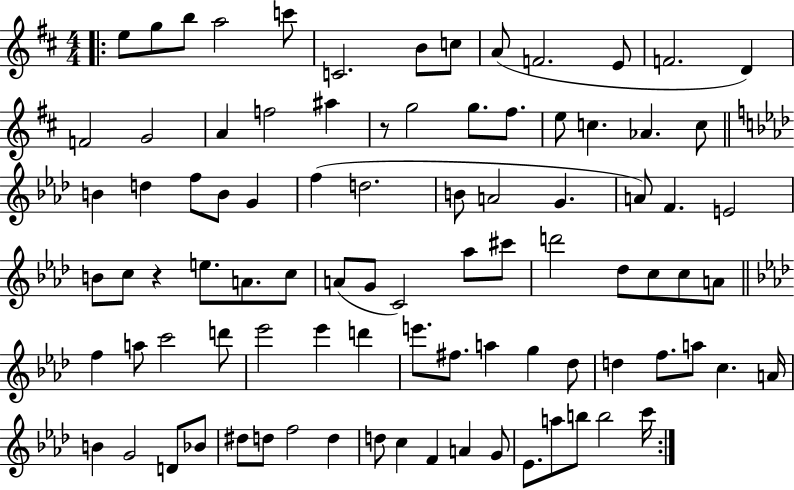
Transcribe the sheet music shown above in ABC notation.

X:1
T:
M:4/4
L:1/8
K:D
|: e g b a4 =c' | =C6 B =c | (A =F6 E | =F6 D2) |
=F4 G4 | A2 =f4 ^a2 | z g4 g3/2 f3/2 | e =c3 _A3 =c ||
K:Fm
=B2 =d2 f =B G2 | (f2 =d6 | =B =A4 G3 | =A) F3 =E4 |
=B c z2 =e3/2 =A3/2 c | (=A G C4) _a ^c' | =d'4 _d c c =A ||
K:Ab
f2 =a c'4 =d' | e'4 e'2 =d'2 | =e'3/2 ^f3/2 =a2 g2 d | =d2 f3/2 =a c3 =A/2 |
=B2 G4 =D _B | ^d =d f4 =d2 | =d c2 F2 =A2 G | E3/2 =a =b =b4 c'/2 :|